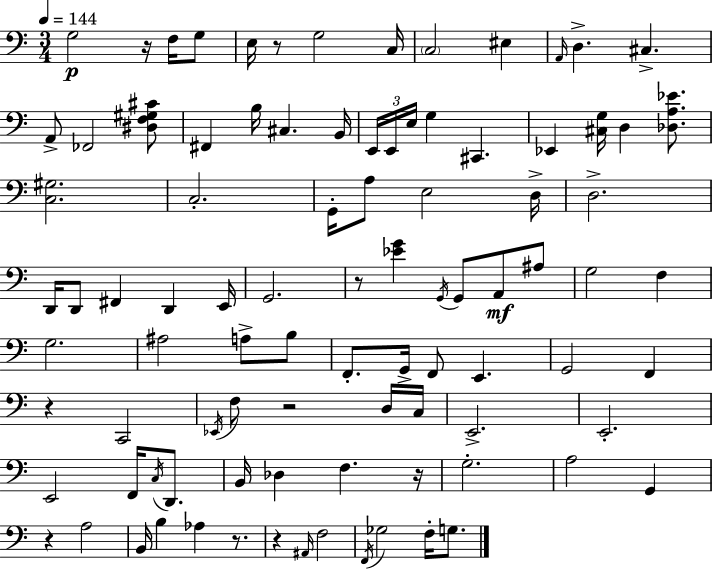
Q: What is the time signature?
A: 3/4